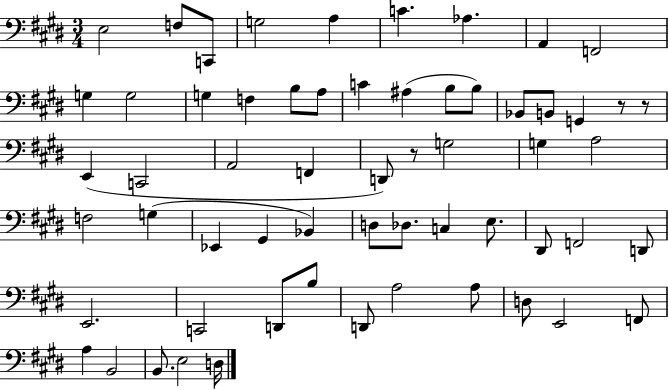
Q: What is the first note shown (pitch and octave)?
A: E3